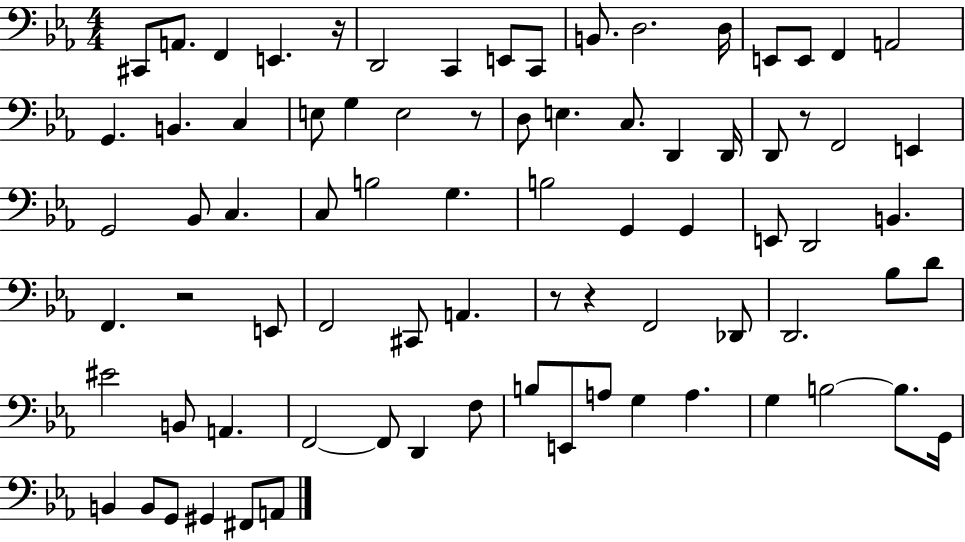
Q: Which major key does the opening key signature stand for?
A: Eb major